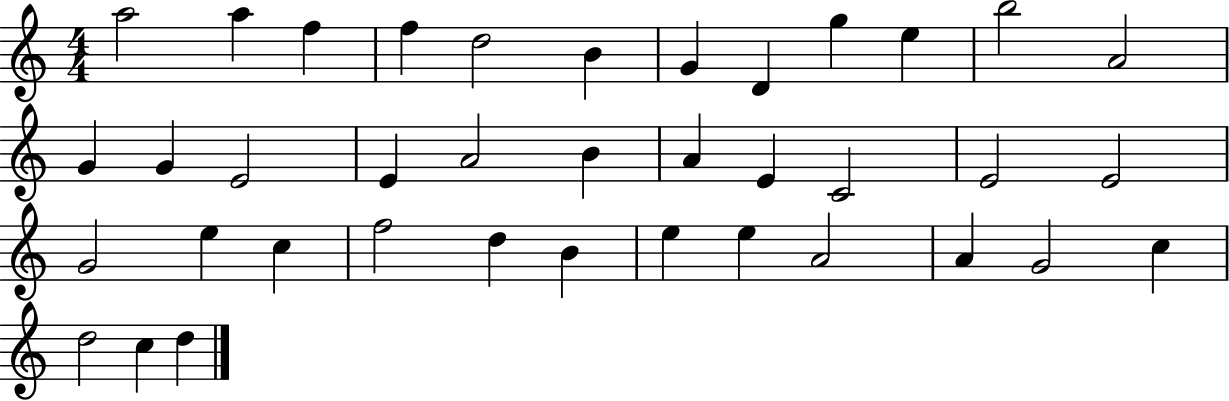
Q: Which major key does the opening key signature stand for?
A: C major